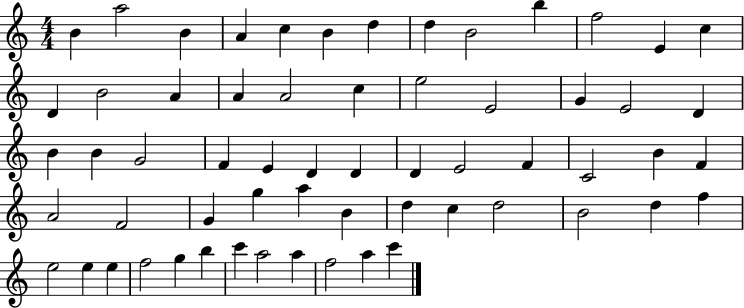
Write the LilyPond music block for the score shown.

{
  \clef treble
  \numericTimeSignature
  \time 4/4
  \key c \major
  b'4 a''2 b'4 | a'4 c''4 b'4 d''4 | d''4 b'2 b''4 | f''2 e'4 c''4 | \break d'4 b'2 a'4 | a'4 a'2 c''4 | e''2 e'2 | g'4 e'2 d'4 | \break b'4 b'4 g'2 | f'4 e'4 d'4 d'4 | d'4 e'2 f'4 | c'2 b'4 f'4 | \break a'2 f'2 | g'4 g''4 a''4 b'4 | d''4 c''4 d''2 | b'2 d''4 f''4 | \break e''2 e''4 e''4 | f''2 g''4 b''4 | c'''4 a''2 a''4 | f''2 a''4 c'''4 | \break \bar "|."
}